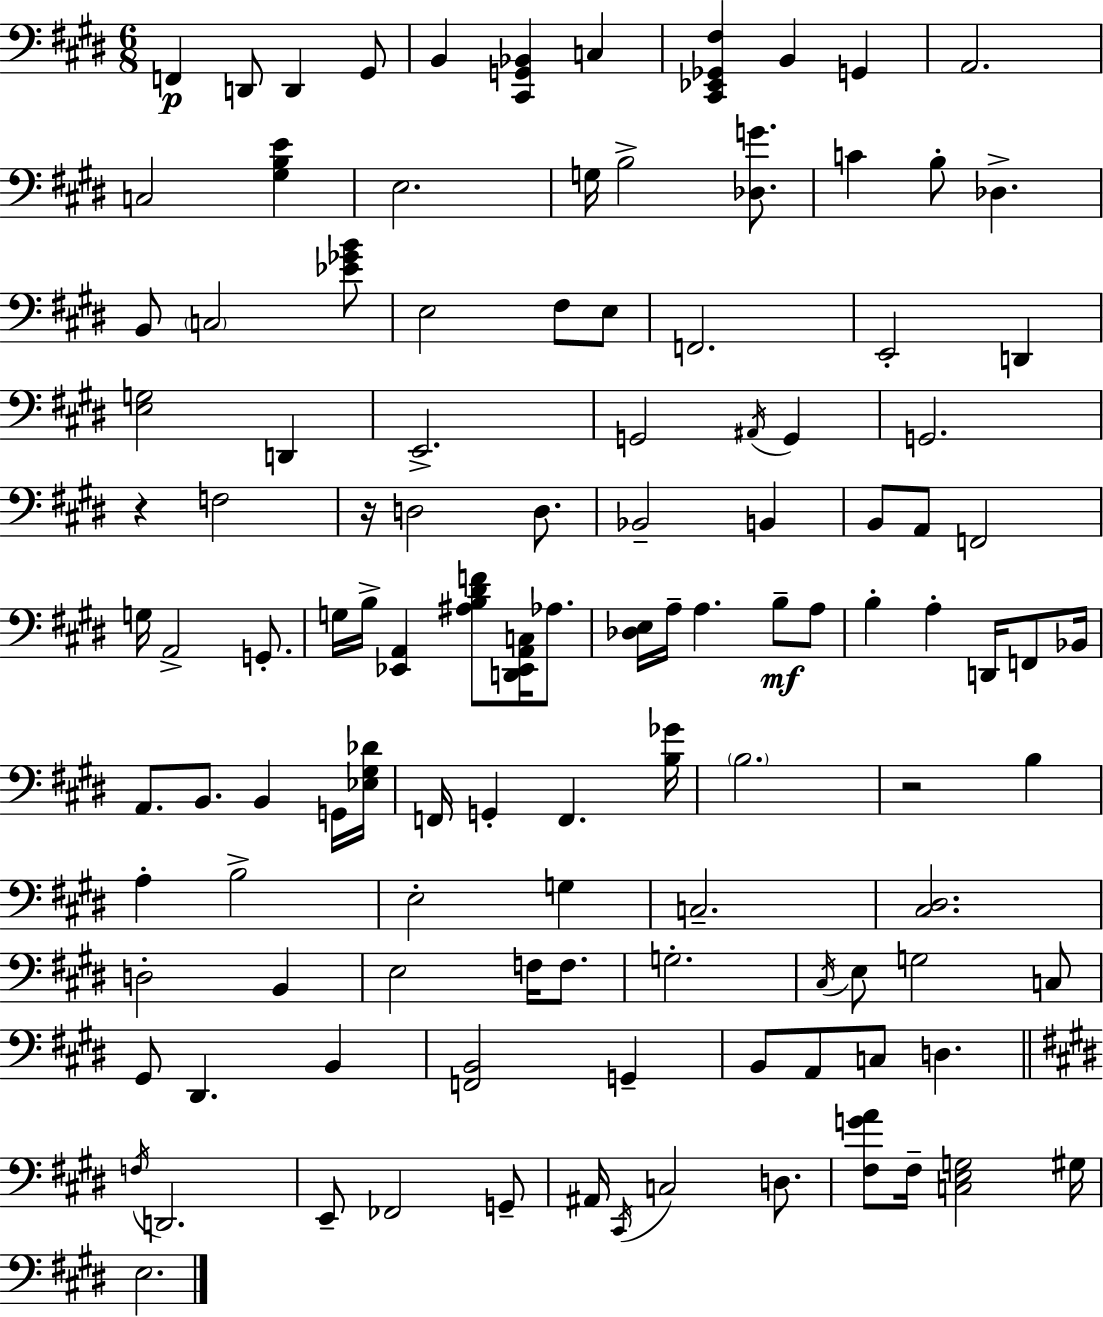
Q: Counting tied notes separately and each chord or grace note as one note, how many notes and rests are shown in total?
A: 116